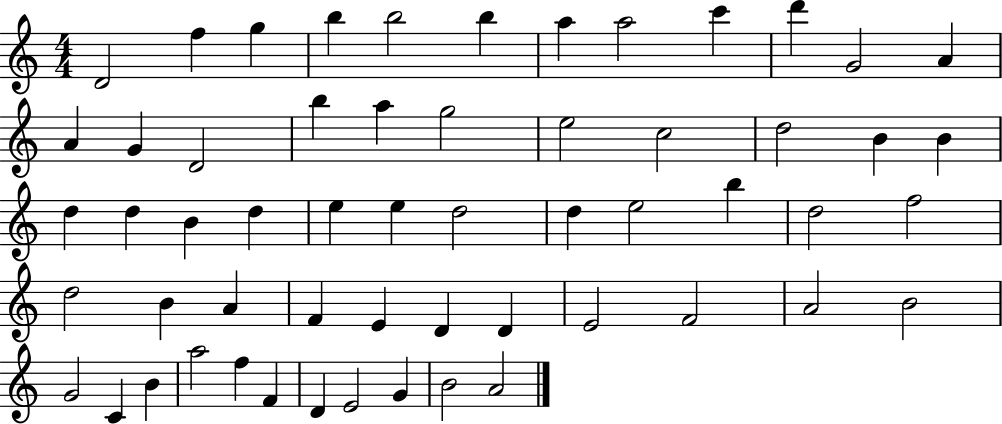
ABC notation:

X:1
T:
M:4/4
L:1/8
K:C
D4 f2 g2 | b2 b4 b2 | a2 a4 c'2 | d'2 G4 A2 |
A2 G2 D4 | b2 a2 g4 | e4 c4 | d4 B2 B2 |
d2 d2 B2 d2 | e2 e2 d4 | d2 e4 b2 | d4 f4 |
d4 B2 A2 | F2 E2 D2 D2 | E4 F4 | A4 B4 |
G4 C2 B2 | a4 f2 F2 | D2 E4 G2 | B4 A4 |]